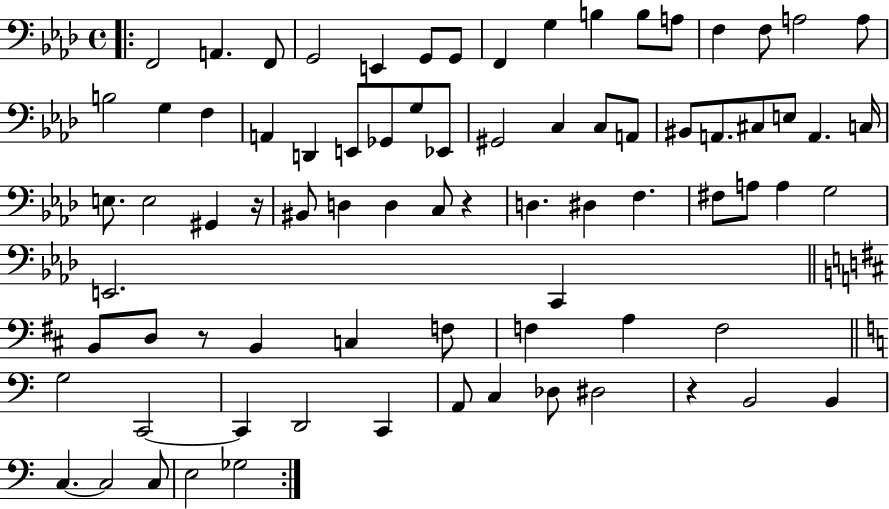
X:1
T:
M:C
L:1/8
K:Ab clef=bass
|: F,,4 =A,,3 F,, | G,,4 =E,,2 G,, G,, | F,,2 G,2 =B,2 =B, =A, | F,2 F, =A,4 =A, |
=B,4 G,2 F,2 | =A,,2 =D,,2 =E,, _G,, =G, _E,, | ^G,,4 C,2 C, =A,, | ^B,, =A,,3/2 ^C, =E, =A,,3 =C,/2 |
=E,3/2 =E,4 ^G,,2 z/2 | ^B,, =D,2 =D,2 C, z2 | =D,3 ^D,2 F,3 | ^F, =A, =A,2 G,4 |
=E,,6 C,,2 ||
K:D clef=bass
B,, D, z B,,2 =C,2 =F, | =F,2 A,2 =F,4 ||
K:Am clef=bass
G,4 C,,4- | C,,2 D,,4 C,,2 | A,, C,2 _D, ^D,4 | z2 B,,4 B,,2 |
C,3- C,4 C, | E,4 _G,4 :|